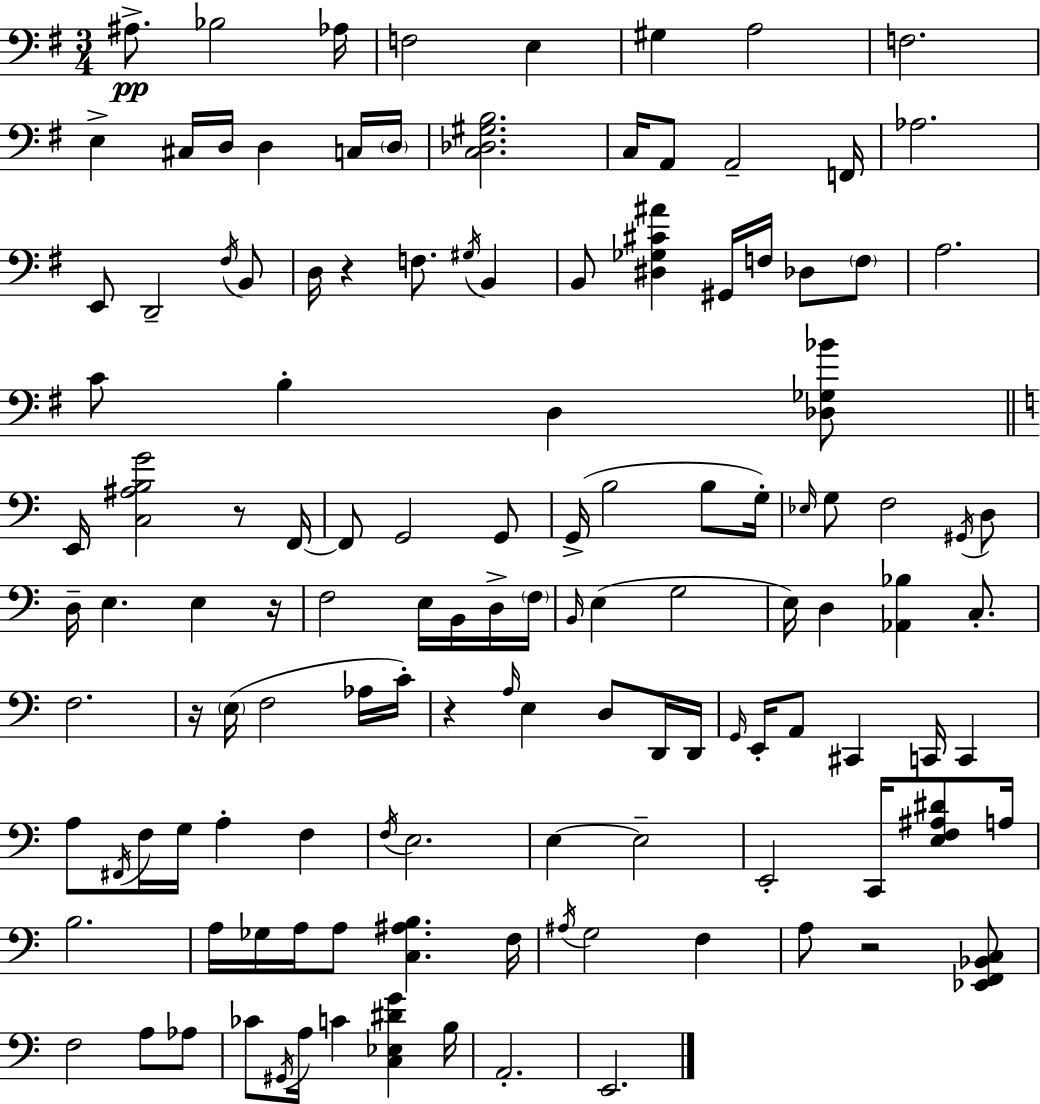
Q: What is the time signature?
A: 3/4